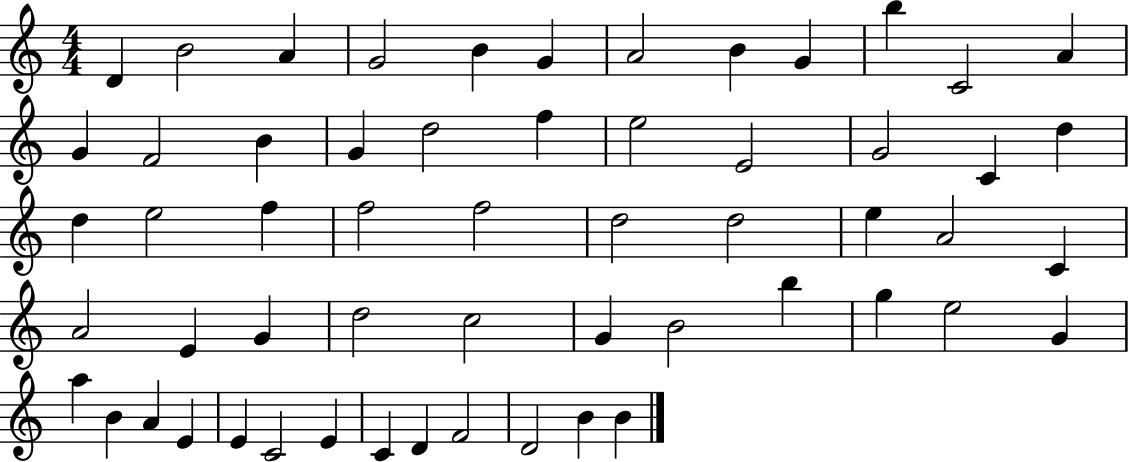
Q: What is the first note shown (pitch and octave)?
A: D4